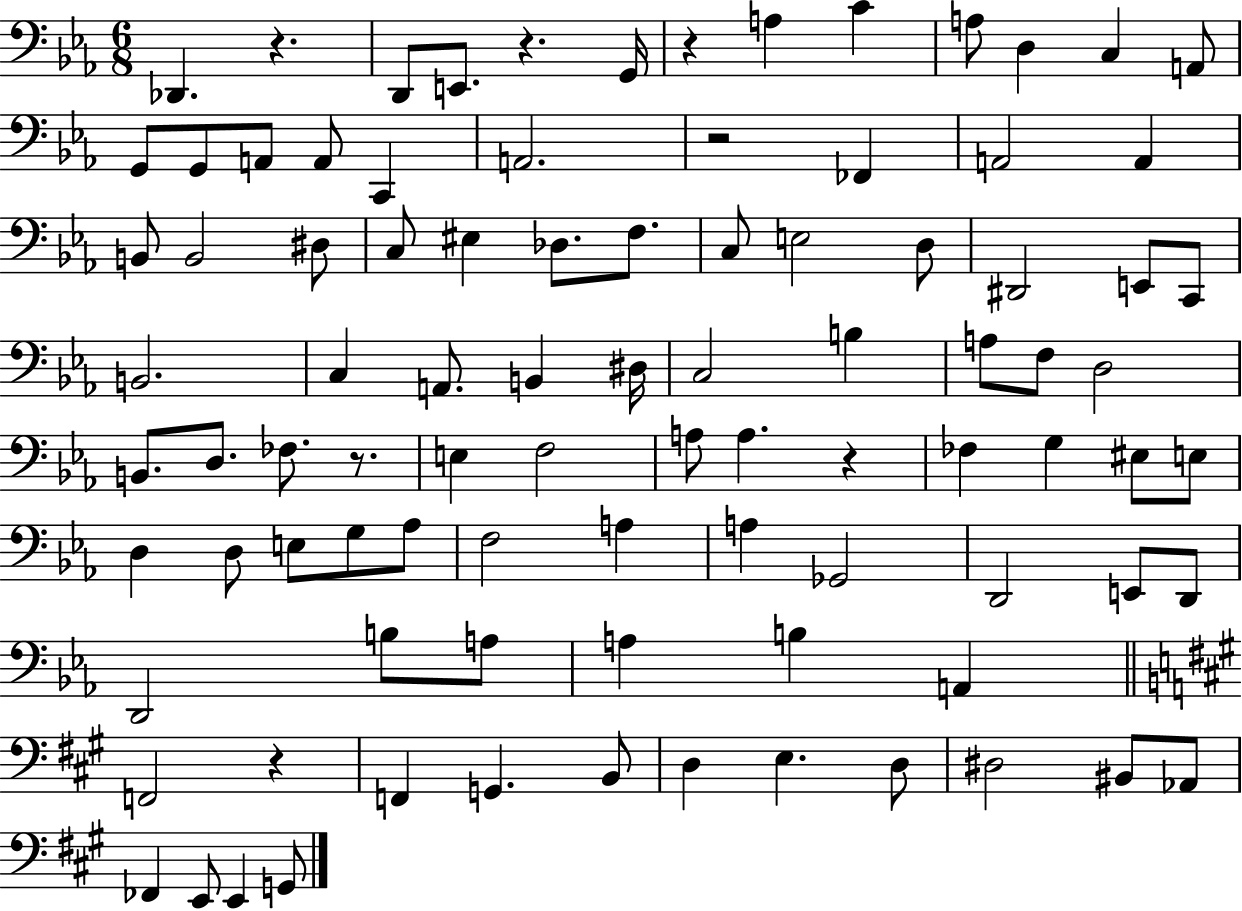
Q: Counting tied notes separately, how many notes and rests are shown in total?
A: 92